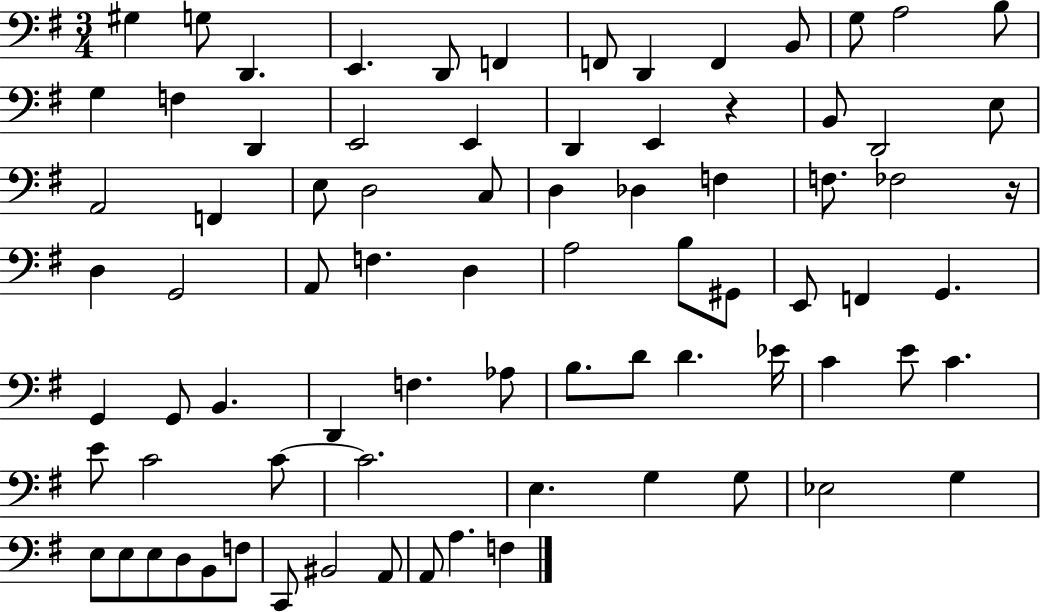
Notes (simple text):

G#3/q G3/e D2/q. E2/q. D2/e F2/q F2/e D2/q F2/q B2/e G3/e A3/h B3/e G3/q F3/q D2/q E2/h E2/q D2/q E2/q R/q B2/e D2/h E3/e A2/h F2/q E3/e D3/h C3/e D3/q Db3/q F3/q F3/e. Fb3/h R/s D3/q G2/h A2/e F3/q. D3/q A3/h B3/e G#2/e E2/e F2/q G2/q. G2/q G2/e B2/q. D2/q F3/q. Ab3/e B3/e. D4/e D4/q. Eb4/s C4/q E4/e C4/q. E4/e C4/h C4/e C4/h. E3/q. G3/q G3/e Eb3/h G3/q E3/e E3/e E3/e D3/e B2/e F3/e C2/e B#2/h A2/e A2/e A3/q. F3/q